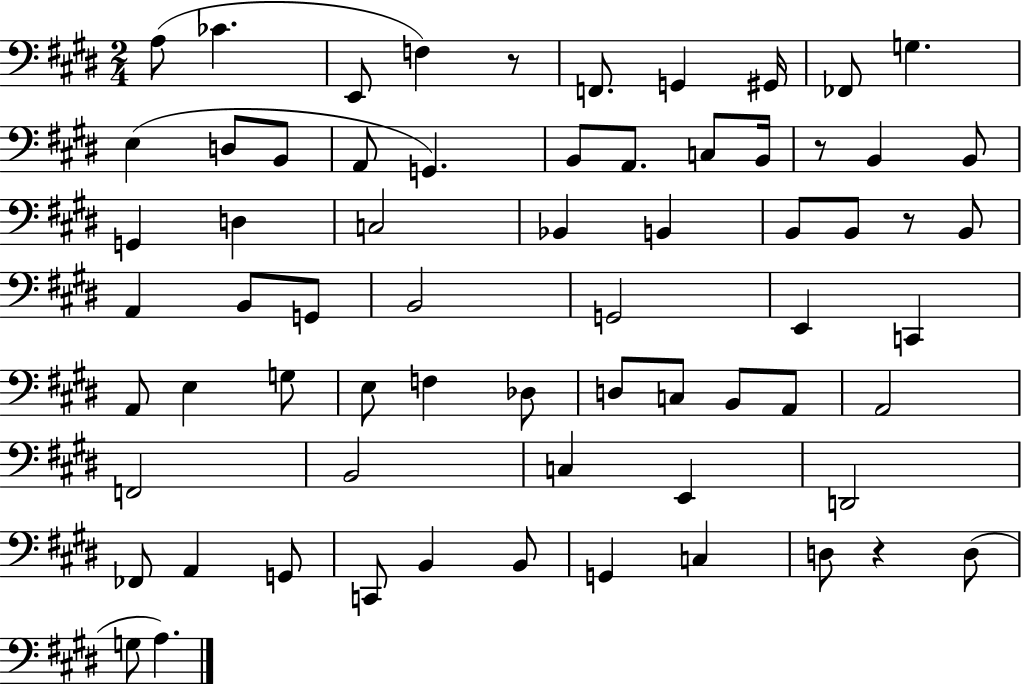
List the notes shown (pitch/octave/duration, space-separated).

A3/e Cb4/q. E2/e F3/q R/e F2/e. G2/q G#2/s Fb2/e G3/q. E3/q D3/e B2/e A2/e G2/q. B2/e A2/e. C3/e B2/s R/e B2/q B2/e G2/q D3/q C3/h Bb2/q B2/q B2/e B2/e R/e B2/e A2/q B2/e G2/e B2/h G2/h E2/q C2/q A2/e E3/q G3/e E3/e F3/q Db3/e D3/e C3/e B2/e A2/e A2/h F2/h B2/h C3/q E2/q D2/h Fb2/e A2/q G2/e C2/e B2/q B2/e G2/q C3/q D3/e R/q D3/e G3/e A3/q.